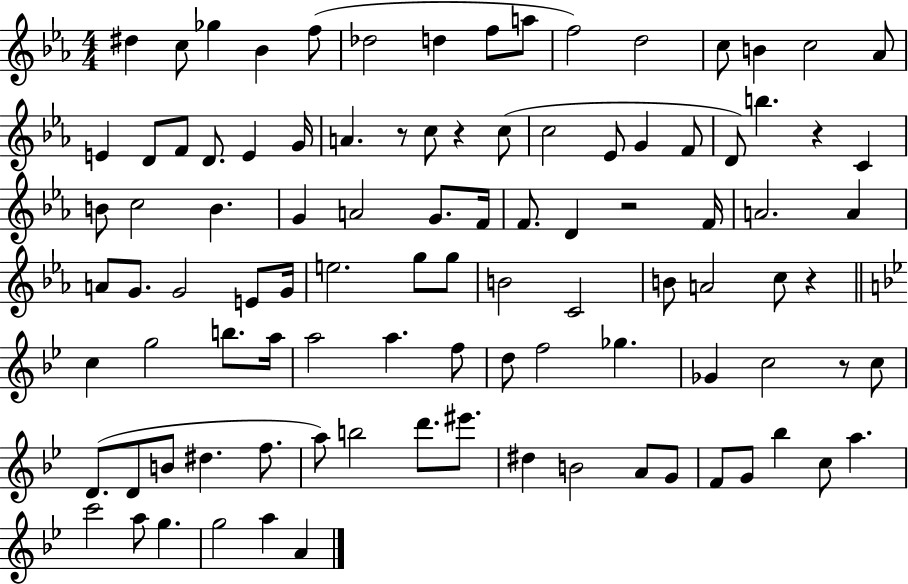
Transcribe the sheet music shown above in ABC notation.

X:1
T:
M:4/4
L:1/8
K:Eb
^d2 c _g2 B2 (f | _d4 =d2 f =a | f4) d4 | c =B2 c4 A |
=E2 D F D3/2 =E2 G/2 | =A3 z c z2 (c | c4 E G2 F | D) =b3 z2 C2 |
=B c4 =B3 | G2 =A4 G3/2 F/2 | F3/2 D2 z4 F/2 | =A6 =A2 |
=A G3/2 G4 =E G/2 | =e6 g g | =B4 C4 | =B =A4 c z2 ||
K:Bb
c2 g4 =b3/2 a/2 | a4 a3 f | d f4 _g3 | _G2 c4 z c |
(D3/2 D =B ^d3 f3/2 | a) =b4 d'3/2 ^e'3/2 | ^d2 =B4 A G | F G b2 c a3 |
c'4 a g3 | g4 a2 A2 |]